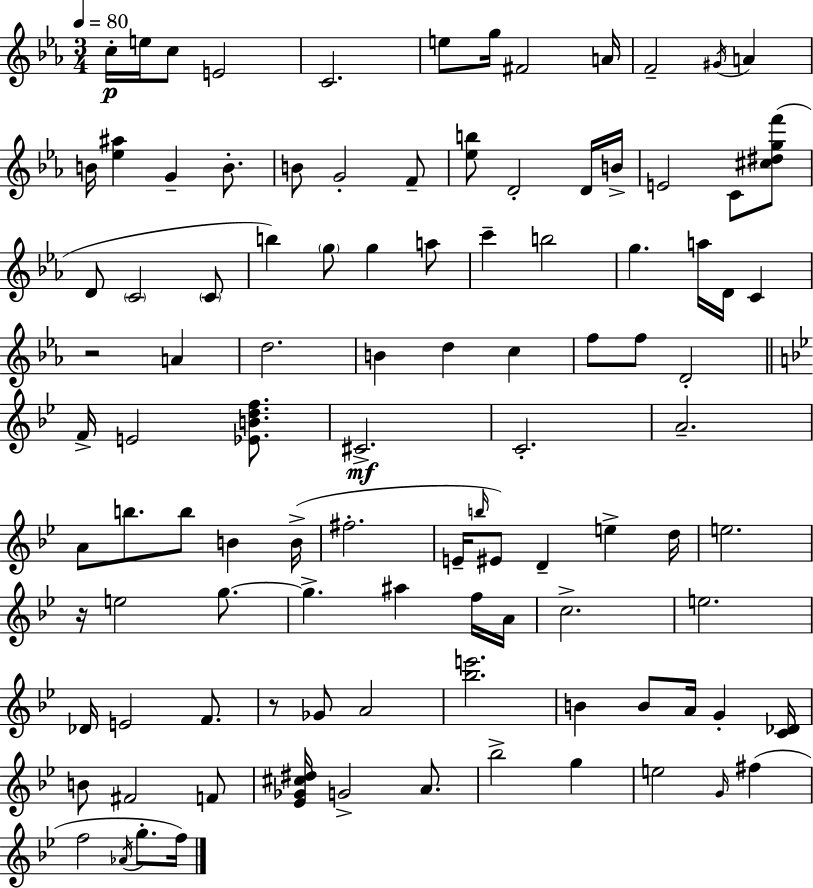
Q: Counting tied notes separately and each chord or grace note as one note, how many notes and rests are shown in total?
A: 103